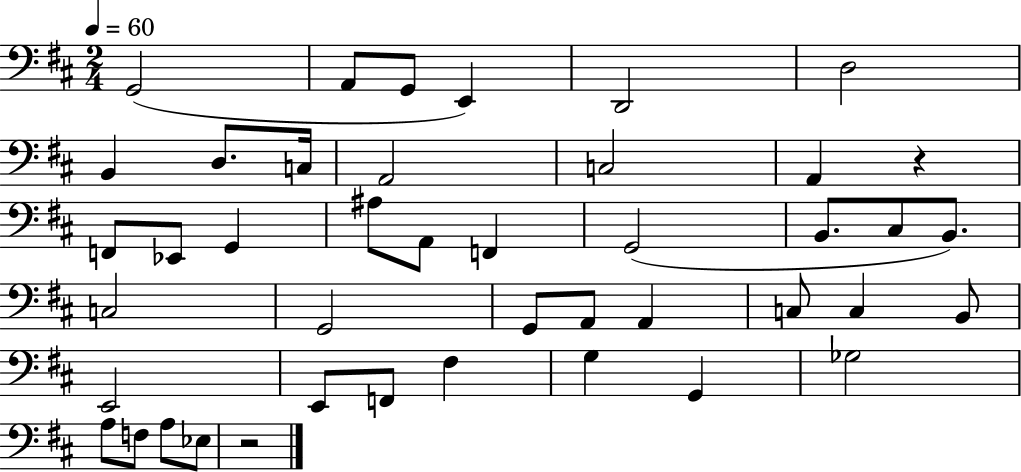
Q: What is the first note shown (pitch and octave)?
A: G2